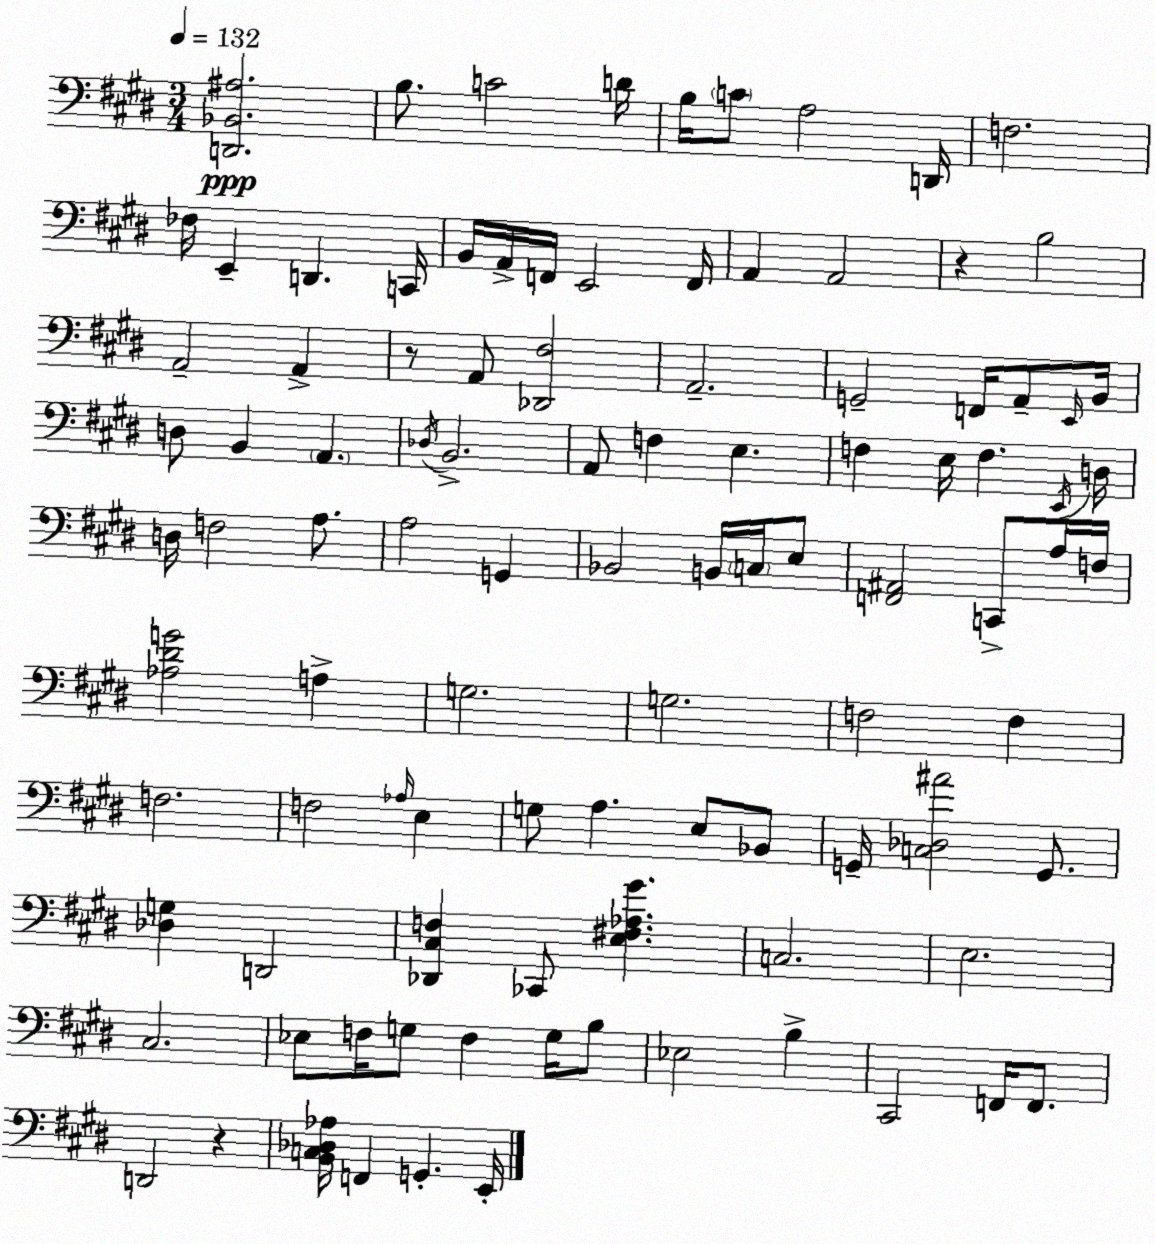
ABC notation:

X:1
T:
M:3/4
L:1/8
Q:1/4=132
K:E clef=bass
!ppp![=D,,_B,,^A,]6 | B,3/2 =C4 =D/2 | B,/2 =C A,4 =D,,/2 | =F,6 |
_F,/2 !tenuto!E,,2 =D,,3 =C,,/2 | B,,/2 !accent!A,,/2 =F,,/2 E,,4 =F,,/2 | A,,2 A,,4 | z2 B,4 |
!tenuto!A,,4 !accent!A,,2 | z A,, [_D,,F,]4 | !tenuto!A,,6 | !tenuto!=G,,4 =F,,/2 !tenuto!A,, {E,,/2} B,,/2 |
=D, B,,2 A,,3 | {/_D,/2} !accent!B,,6 | A,, =F,2 E,3 | =F,2 E,/2 =F,3 {/E,,/2} =D,/2 |
=D,/2 =F,4 A,3/2 | A,4 =G,,2 | _B,,4 =B,,/2 =C,/2 E, | [=F,,^A,,]4 !accent!=C,, =A,/2 =F,/2 |
[_A,D=G]4 !accent!=A,2 | =G,6 | =G,6 | =F,4 =F,2 |
=F,6 | =F,4 {_A,/2} E,2 | =G, A,3 E, _B,, | !tenuto!=G,,/2 [=C,_D,^A]4 =G,,3/2 |
[_D,=G,]2 =D,,4 | [_D,,C,=F,]2 _C,, [E,^F,_A,G]3 | =C,6 | E,6 |
C,6 | _E, =F,/2 =G, =F,2 =G,/2 B, | _E,4 !accent!B,2 | C,,4 =F,,/2 =F,,3/2 |
=D,,4 z2 | [B,,=C,_D,_A,]/2 =F,,2 .=G,,3 .E,,/2 |]